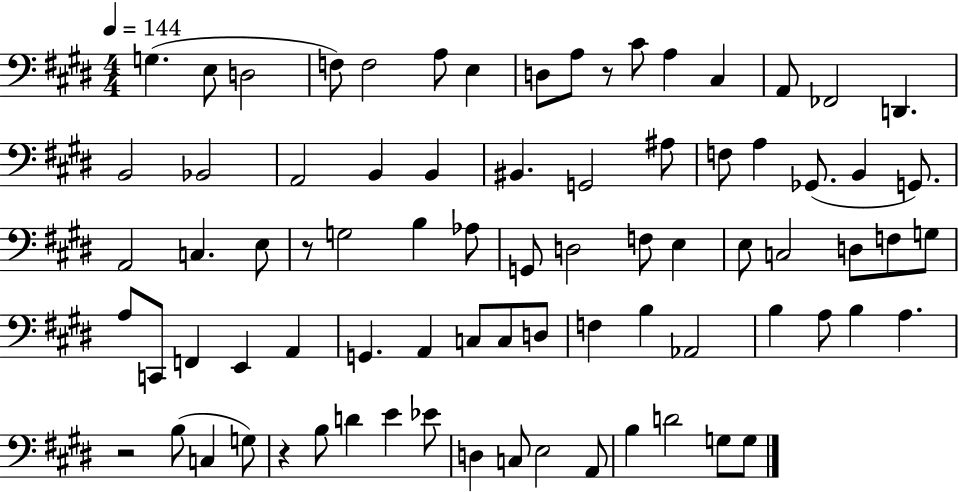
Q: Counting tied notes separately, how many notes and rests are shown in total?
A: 79